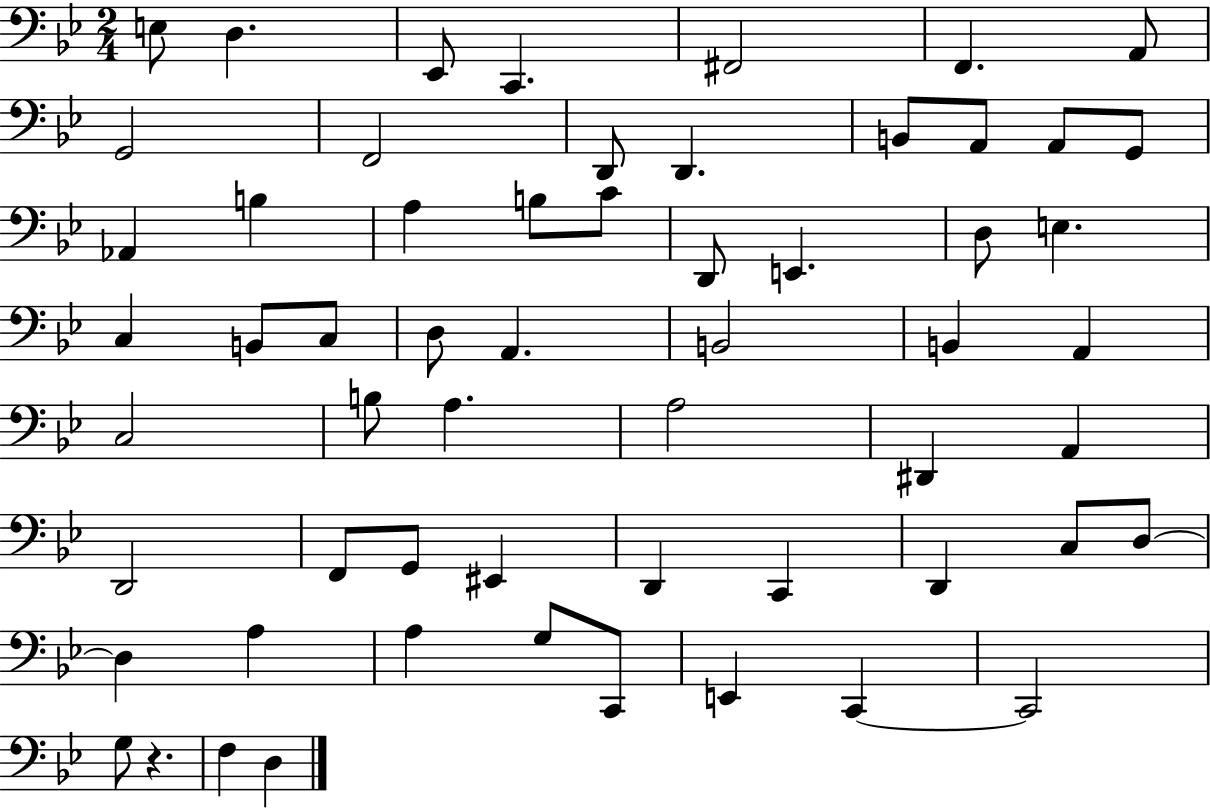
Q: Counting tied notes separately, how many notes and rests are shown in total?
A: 59